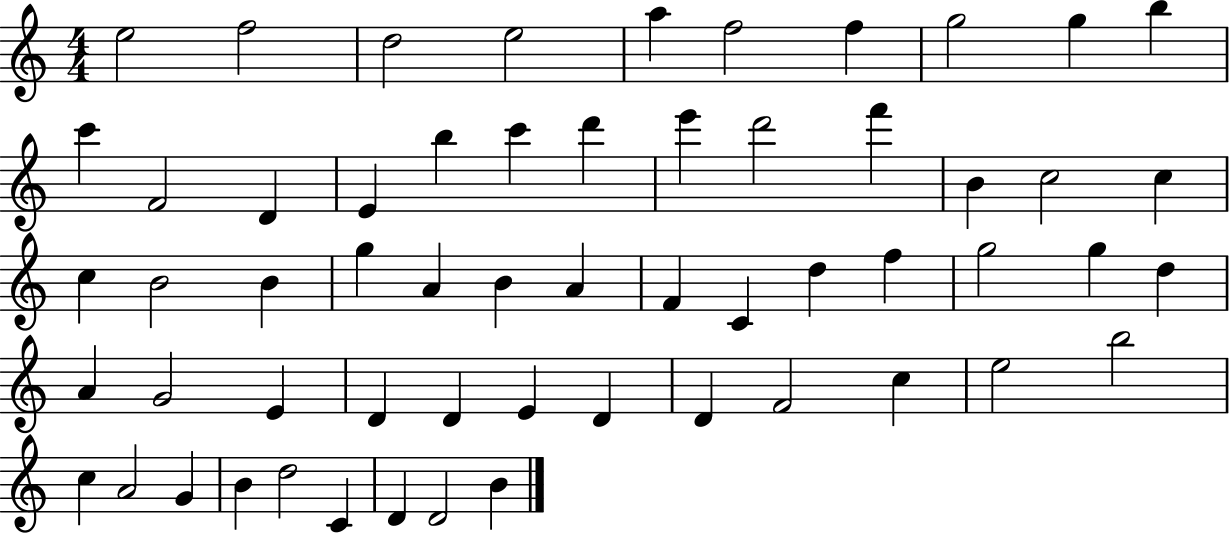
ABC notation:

X:1
T:
M:4/4
L:1/8
K:C
e4 f4 | d4 e4 | a2 f4 f2 | g4 g2 b2 |
c'2 F4 D2 | E2 b2 c'2 d'2 | e'2 d'4 f'2 | B2 c4 c2 |
c2 B4 B2 | g2 A2 B2 A2 | F2 C2 d2 f2 | g4 g2 d2 |
A2 G4 E2 | D2 D2 E2 D2 | D2 F4 c2 | e4 b4 |
c2 A4 G2 | B2 d4 C2 | D2 D4 B2 |]